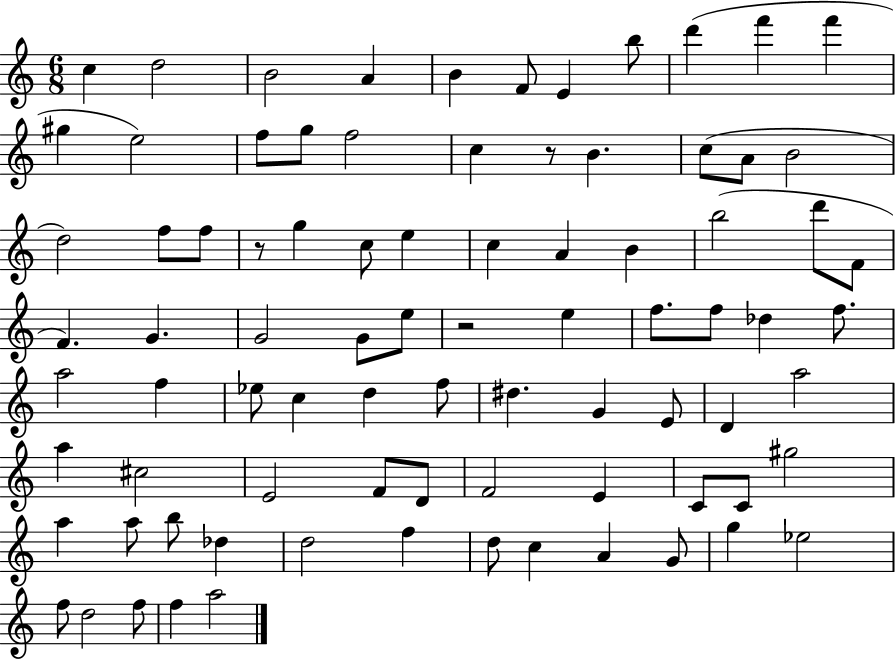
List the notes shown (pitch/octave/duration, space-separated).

C5/q D5/h B4/h A4/q B4/q F4/e E4/q B5/e D6/q F6/q F6/q G#5/q E5/h F5/e G5/e F5/h C5/q R/e B4/q. C5/e A4/e B4/h D5/h F5/e F5/e R/e G5/q C5/e E5/q C5/q A4/q B4/q B5/h D6/e F4/e F4/q. G4/q. G4/h G4/e E5/e R/h E5/q F5/e. F5/e Db5/q F5/e. A5/h F5/q Eb5/e C5/q D5/q F5/e D#5/q. G4/q E4/e D4/q A5/h A5/q C#5/h E4/h F4/e D4/e F4/h E4/q C4/e C4/e G#5/h A5/q A5/e B5/e Db5/q D5/h F5/q D5/e C5/q A4/q G4/e G5/q Eb5/h F5/e D5/h F5/e F5/q A5/h